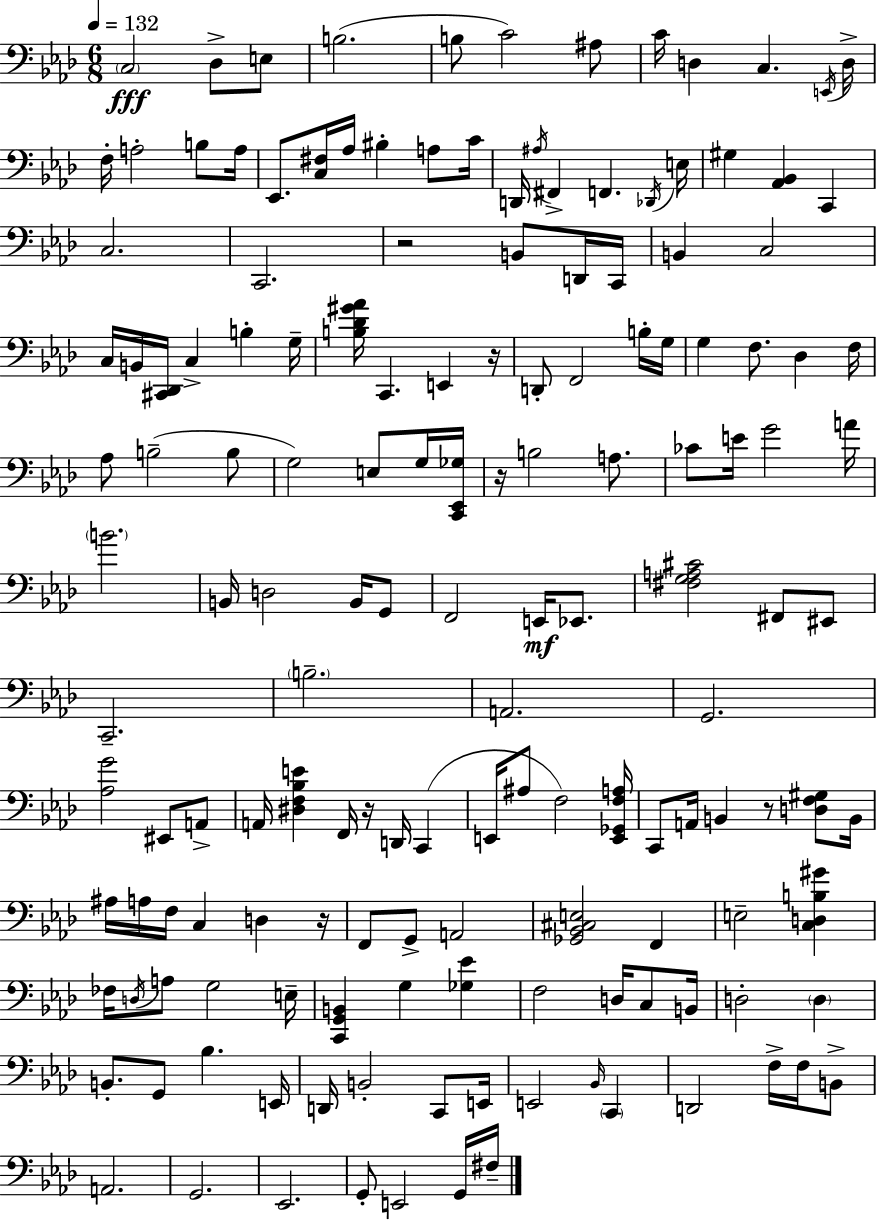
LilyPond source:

{
  \clef bass
  \numericTimeSignature
  \time 6/8
  \key aes \major
  \tempo 4 = 132
  \parenthesize c2\fff des8-> e8 | b2.( | b8 c'2) ais8 | c'16 d4 c4. \acciaccatura { e,16 } d16-> | \break f16-. a2-. b8 a16 | ees,8. <c fis>16 aes16 bis4-. a8 c'16 | d,16 \acciaccatura { ais16 } fis,4-> f,4. \acciaccatura { des,16 } e16 | gis4 <aes, bes,>4 c,4 | \break c2. | c,2. | r2 b,8 d,16 c,16 | b,4 c2 | \break c16 b,16 <cis, des,>16 c4-> b4-. g16-- | <b des' gis' aes'>16 c,4. e,4 r16 | d,8-. f,2 b16-. g16 | g4 f8. des4 f16 | \break aes8 b2--( b8 | g2) e8 g16 <c, ees, ges>16 | r16 b2 a8. | ces'8 e'16 g'2 a'16 | \break \parenthesize b'2. | b,16 d2 b,16 g,8 | f,2 e,16\mf ees,8. | <fis g a cis'>2 fis,8 eis,8 | \break c,2.-- | \parenthesize b2.-- | a,2. | g,2. | \break <aes g'>2 eis,8 a,8-> | a,16 <dis f bes e'>4 f,16 r16 d,16 c,4( | e,16 ais8 f2) <e, ges, f a>16 | c,8 a,16 b,4 r8 <d f gis>8 b,16 | \break ais16 a16 f16 c4 d4 r16 | f,8 g,8-> a,2 | <ges, bes, cis e>2 f,4 | e2-- <c d b gis'>4 | \break fes16 \acciaccatura { d16 } a8 g2 e16-- | <c, g, b,>4 g4 <ges ees'>4 | f2 d16 c8 b,16 | d2-. \parenthesize d4 | \break b,8.-. g,8 bes4. e,16 | d,16 b,2-. c,8 e,16 | e,2 \grace { bes,16 } \parenthesize c,4 | d,2 f16-> f16 b,8-> | \break a,2. | g,2. | ees,2. | g,8-. e,2 g,16 fis16-- | \break \bar "|."
}